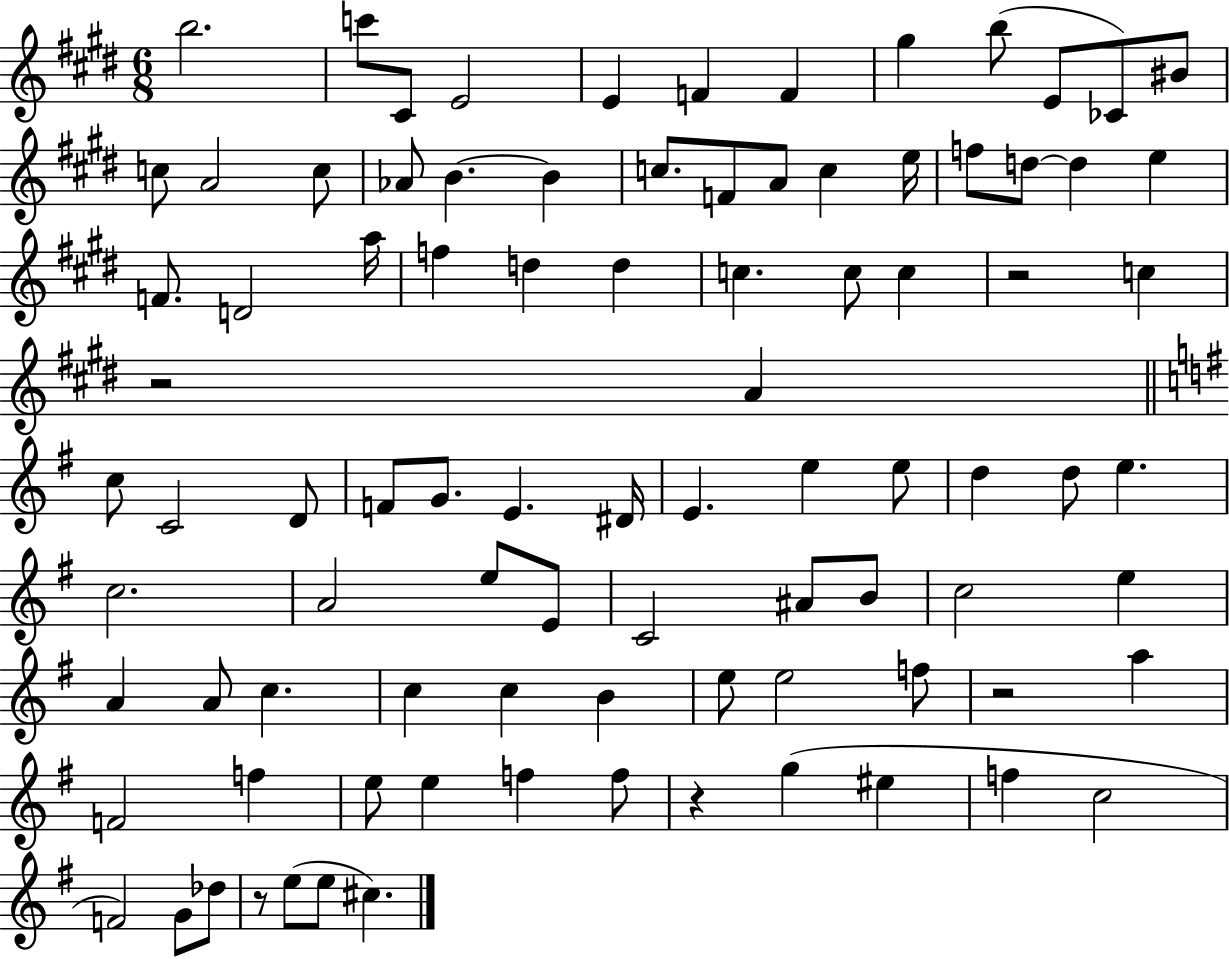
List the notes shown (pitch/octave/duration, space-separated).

B5/h. C6/e C#4/e E4/h E4/q F4/q F4/q G#5/q B5/e E4/e Cb4/e B#4/e C5/e A4/h C5/e Ab4/e B4/q. B4/q C5/e. F4/e A4/e C5/q E5/s F5/e D5/e D5/q E5/q F4/e. D4/h A5/s F5/q D5/q D5/q C5/q. C5/e C5/q R/h C5/q R/h A4/q C5/e C4/h D4/e F4/e G4/e. E4/q. D#4/s E4/q. E5/q E5/e D5/q D5/e E5/q. C5/h. A4/h E5/e E4/e C4/h A#4/e B4/e C5/h E5/q A4/q A4/e C5/q. C5/q C5/q B4/q E5/e E5/h F5/e R/h A5/q F4/h F5/q E5/e E5/q F5/q F5/e R/q G5/q E#5/q F5/q C5/h F4/h G4/e Db5/e R/e E5/e E5/e C#5/q.